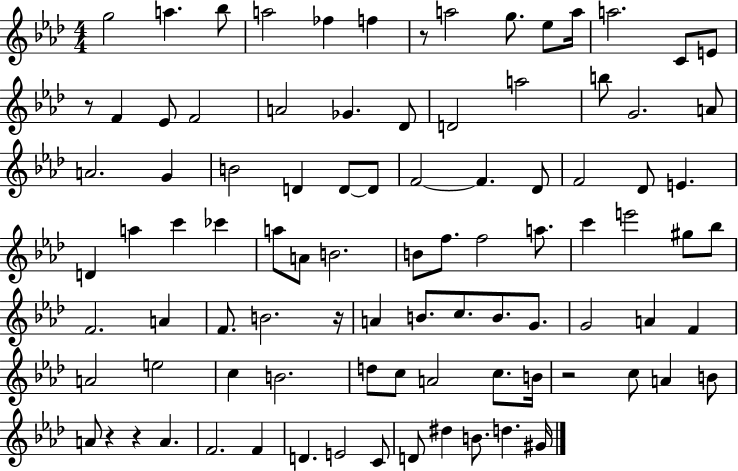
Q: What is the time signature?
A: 4/4